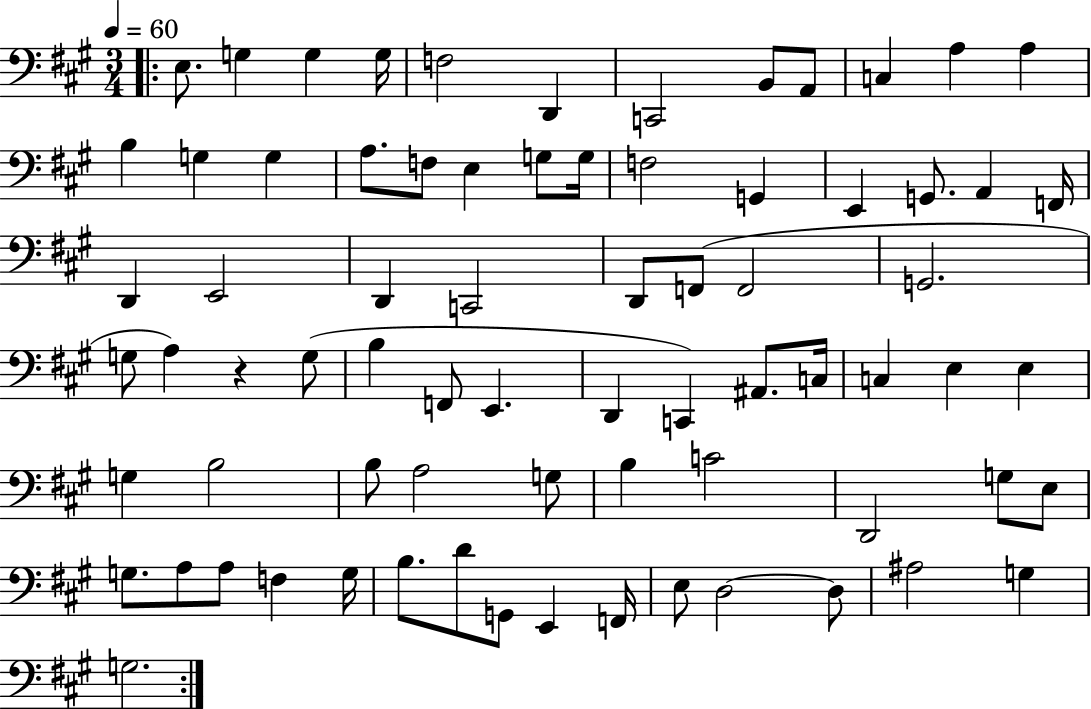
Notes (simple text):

E3/e. G3/q G3/q G3/s F3/h D2/q C2/h B2/e A2/e C3/q A3/q A3/q B3/q G3/q G3/q A3/e. F3/e E3/q G3/e G3/s F3/h G2/q E2/q G2/e. A2/q F2/s D2/q E2/h D2/q C2/h D2/e F2/e F2/h G2/h. G3/e A3/q R/q G3/e B3/q F2/e E2/q. D2/q C2/q A#2/e. C3/s C3/q E3/q E3/q G3/q B3/h B3/e A3/h G3/e B3/q C4/h D2/h G3/e E3/e G3/e. A3/e A3/e F3/q G3/s B3/e. D4/e G2/e E2/q F2/s E3/e D3/h D3/e A#3/h G3/q G3/h.